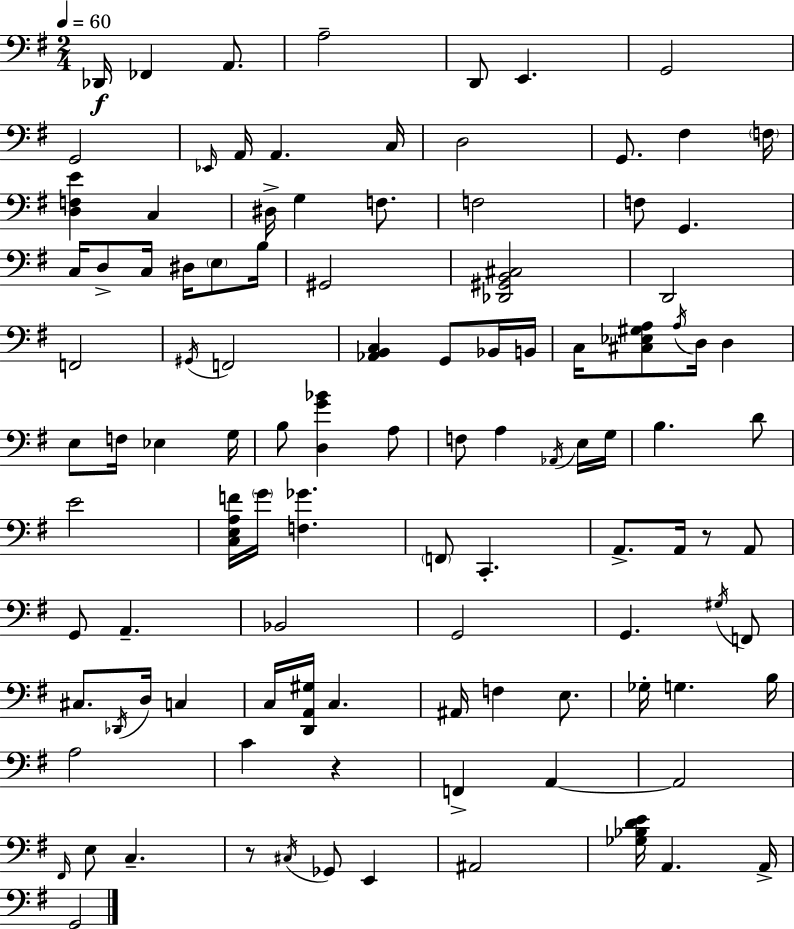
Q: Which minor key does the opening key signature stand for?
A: E minor